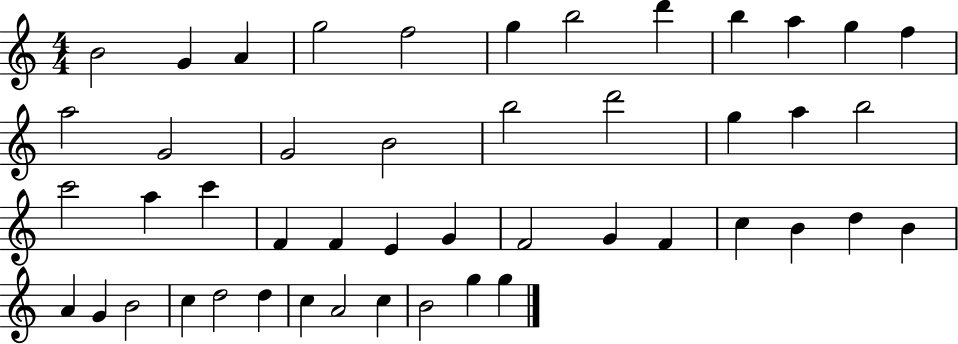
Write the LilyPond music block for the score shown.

{
  \clef treble
  \numericTimeSignature
  \time 4/4
  \key c \major
  b'2 g'4 a'4 | g''2 f''2 | g''4 b''2 d'''4 | b''4 a''4 g''4 f''4 | \break a''2 g'2 | g'2 b'2 | b''2 d'''2 | g''4 a''4 b''2 | \break c'''2 a''4 c'''4 | f'4 f'4 e'4 g'4 | f'2 g'4 f'4 | c''4 b'4 d''4 b'4 | \break a'4 g'4 b'2 | c''4 d''2 d''4 | c''4 a'2 c''4 | b'2 g''4 g''4 | \break \bar "|."
}